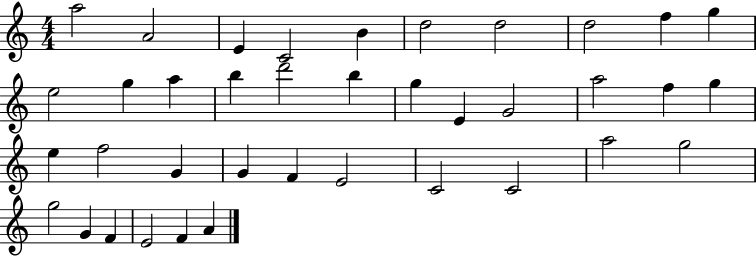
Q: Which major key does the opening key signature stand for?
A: C major